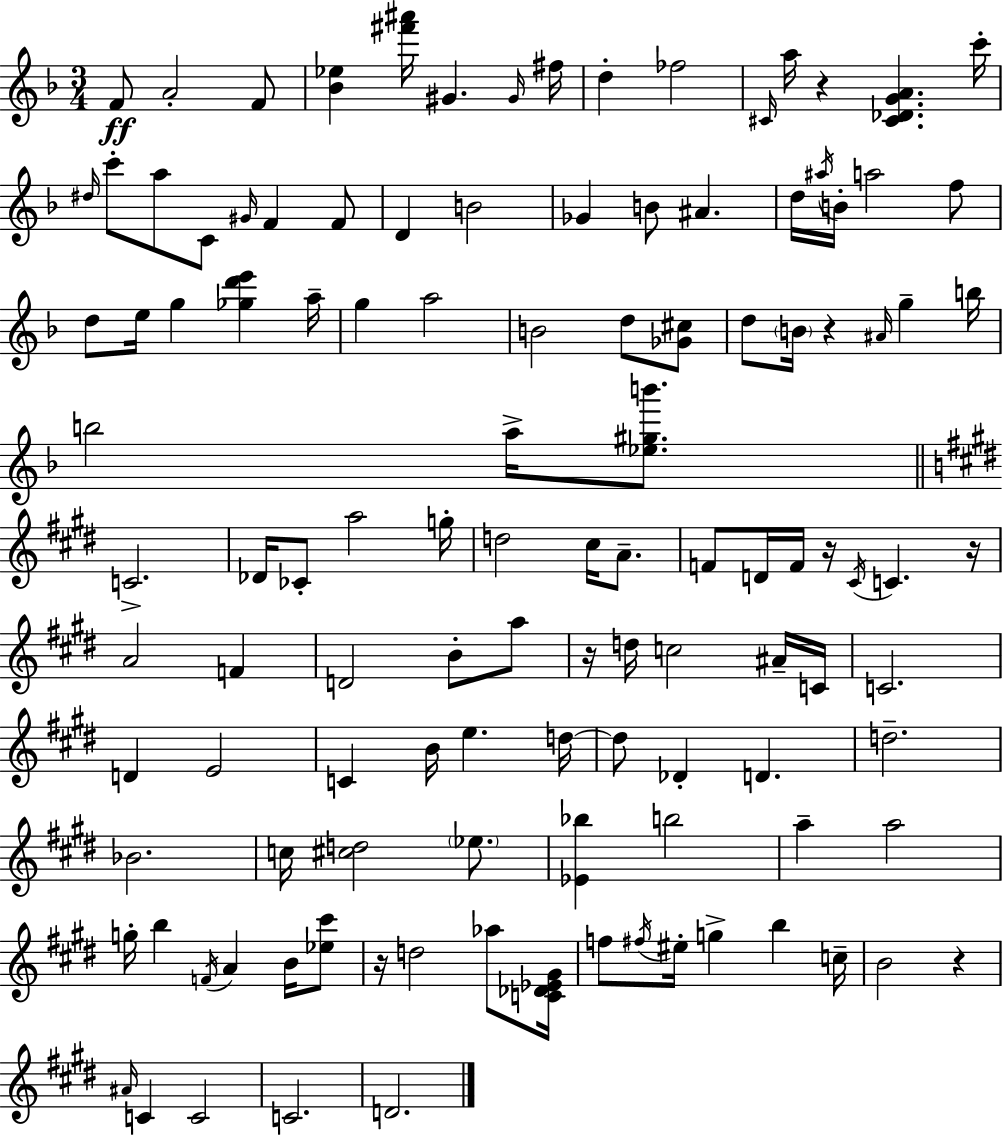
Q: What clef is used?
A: treble